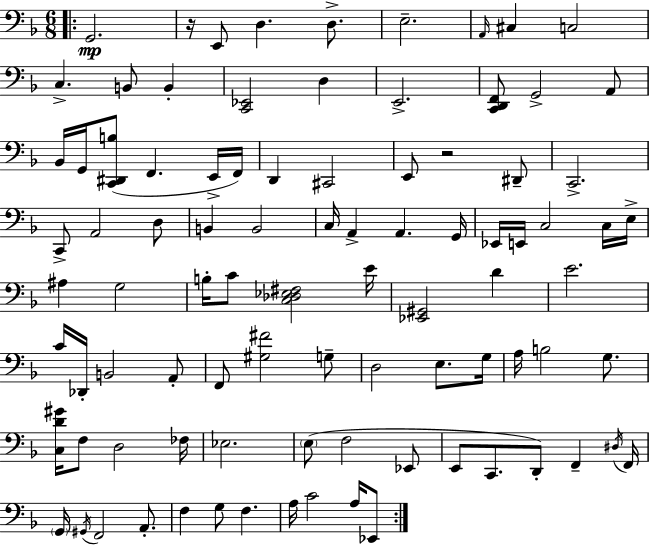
G2/h. R/s E2/e D3/q. D3/e. E3/h. {A2/s} C#3/q C3/h C3/q. B2/e B2/q [C2,Eb2]/h D3/q E2/h. [C2,D2,F2]/e G2/h A2/e Bb2/s G2/s [C2,D#2,B3]/e F2/q. E2/s F2/s D2/q C#2/h E2/e R/h D#2/e C2/h. C2/e A2/h D3/e B2/q B2/h C3/s A2/q A2/q. G2/s Eb2/s E2/s C3/h C3/s E3/s A#3/q G3/h B3/s C4/e [C3,Db3,Eb3,F#3]/h E4/s [Eb2,G#2]/h D4/q E4/h. C4/s Db2/s B2/h A2/e F2/e [G#3,F#4]/h G3/e D3/h E3/e. G3/s A3/s B3/h G3/e. [C3,D4,G#4]/s F3/e D3/h Fb3/s Eb3/h. E3/e F3/h Eb2/e E2/e C2/e. D2/e F2/q {D#3/s} F2/s G2/s {G#2/s} F2/h A2/e. F3/q G3/e F3/q. A3/s C4/h A3/s Eb2/e